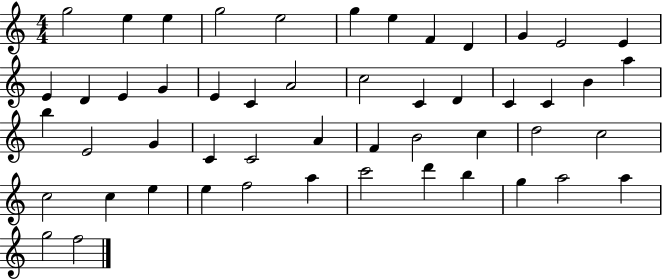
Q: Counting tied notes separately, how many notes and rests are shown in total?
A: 51